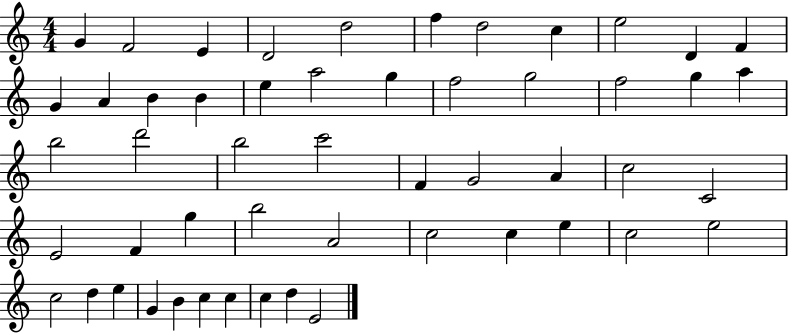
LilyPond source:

{
  \clef treble
  \numericTimeSignature
  \time 4/4
  \key c \major
  g'4 f'2 e'4 | d'2 d''2 | f''4 d''2 c''4 | e''2 d'4 f'4 | \break g'4 a'4 b'4 b'4 | e''4 a''2 g''4 | f''2 g''2 | f''2 g''4 a''4 | \break b''2 d'''2 | b''2 c'''2 | f'4 g'2 a'4 | c''2 c'2 | \break e'2 f'4 g''4 | b''2 a'2 | c''2 c''4 e''4 | c''2 e''2 | \break c''2 d''4 e''4 | g'4 b'4 c''4 c''4 | c''4 d''4 e'2 | \bar "|."
}